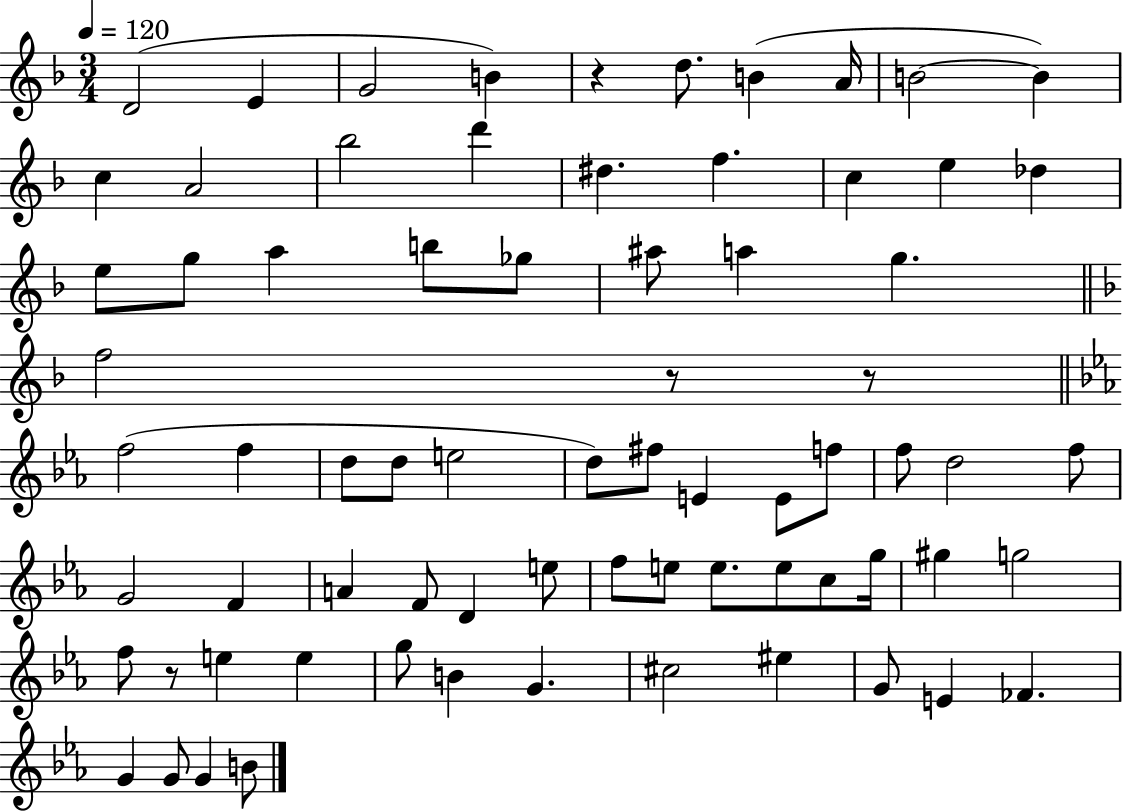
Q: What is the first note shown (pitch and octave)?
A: D4